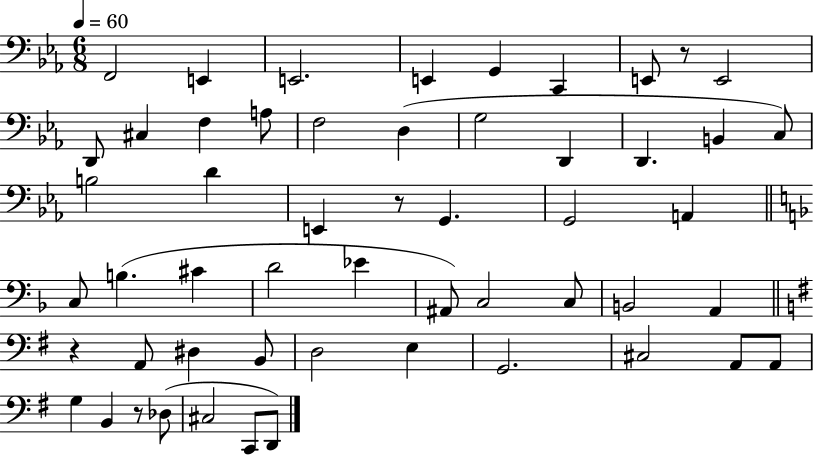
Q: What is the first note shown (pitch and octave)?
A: F2